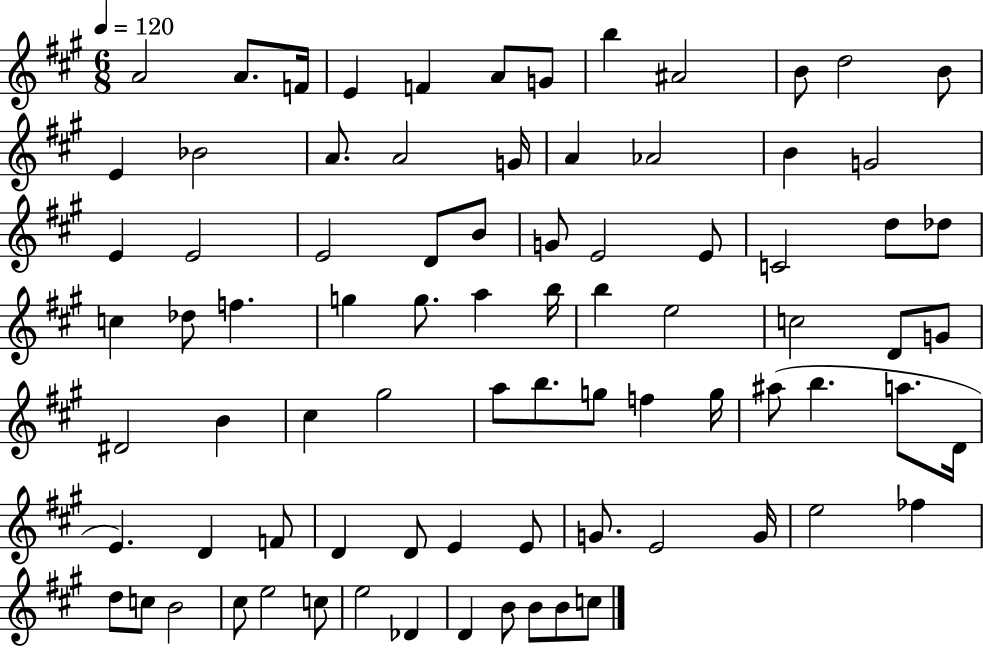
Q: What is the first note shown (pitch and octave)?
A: A4